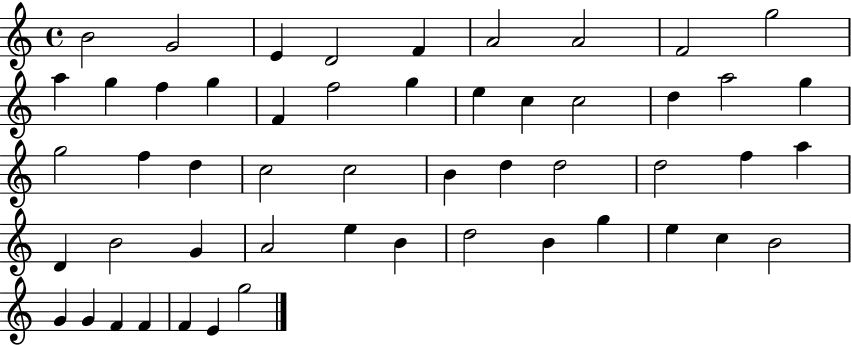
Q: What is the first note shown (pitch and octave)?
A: B4